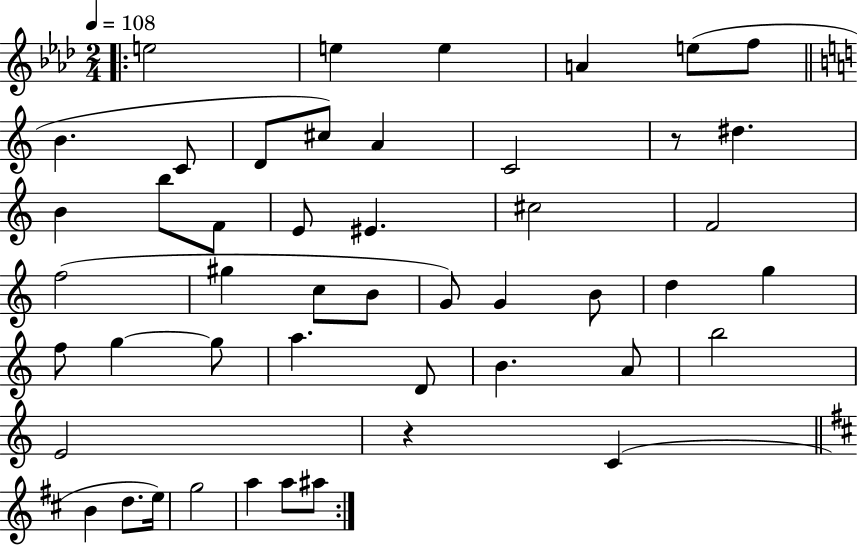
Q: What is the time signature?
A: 2/4